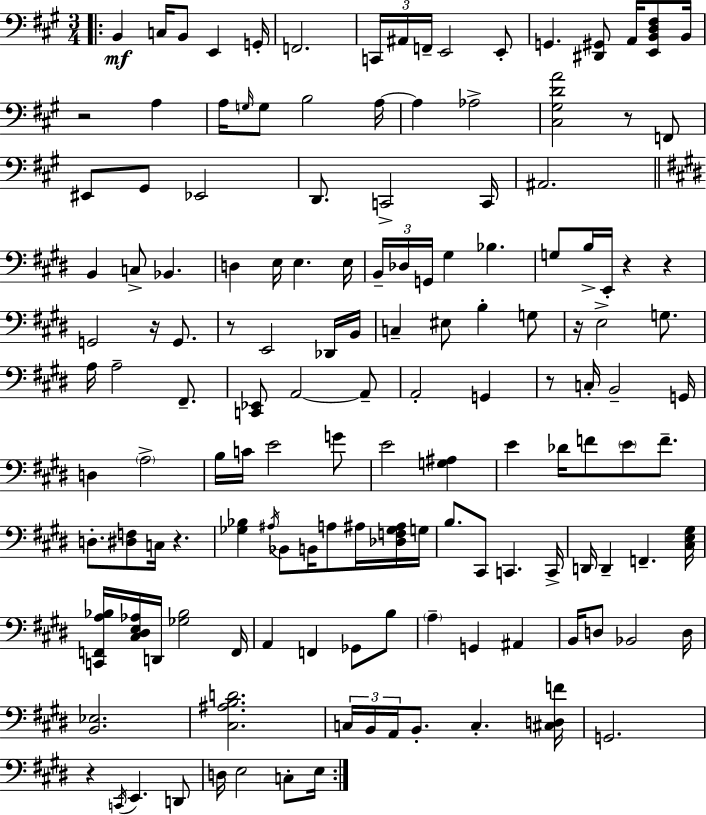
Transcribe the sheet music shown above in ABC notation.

X:1
T:
M:3/4
L:1/8
K:A clef=bass
|: !mf!B,,2 =C,/2 B,, E,,2 .=G,,/2 | =F,,6 | (3=C,,/2 ^A,,/2 !tenuto!=F,,/2 E,,4 .E,, | =G,,3 [^D,,^G,,] A,,/2 [E,,B,,=D,F,] B,,/2 |
z4 A,2 | A,/2 {=G,/2} =G, B,4 A,/2- | A,2 !accent!_A,4 | [C,G,DA]4 z =F,, |
^E,, G,, _E,,4 | D,,3/2 !accent!=C,,4 =C,,/2 | ^A,,6 ||
K:E clef=bass
B,,2 !accent!=C, _B,,3 | =D,2 E,/2 E,3 E,/2 | (3!tenuto!B,,/2 _D,/2 =G,,/2 ^G,2 _B,3 | =G, !accent!B,/2 .E,,/2 z2 z2 |
=G,,4 z/2 =G,,3/2 | z E,,4 _D,,/2 B,,/2 | !tenuto!=C,2 ^E, .B,2 =G, | z/2 !accent!E,4 =G,3/2 |
A,/2 !tenuto!A,4 !tenuto!F,,3/2 | [=C,,_E,,] A,,4- !tenuto!A,, | .A,,4 =G,,2 | z .=C,/2 !tenuto!B,,4 =G,,/2 |
=D,2 !accent!A,4 | B,/2 =C/2 E4 =G | E4 [=G,^A,]2 | E2 _D/2 =F E !tenuto!=F3/2 |
.=D,3/2 [^D,=F,] =C,/2 z3 | [_G,_B,]2 {/^A,/2} _B,, =B,,/2 =A, ^A,/2 [_D,=F,_G,^A,]/2 =G,/2 | B,3/2 C,, =C,,3 !accent!=C,,/2 | =D,,/2 !tenuto!=D,,2 !tenuto!=F,,3 [C,E,G,]/2 |
[=C,,=F,,A,_B,]/2 [^C,D,E,_A,]/2 =D,,/2 [_G,_B,]4 =F,,/2 | A,,2 =F,,2 _G,, B, | !tenuto!A,2 =G,,2 ^A,,2 | B,,/2 =D, _B,,4 =D,/2 |
[B,,_E,]6 | [C,^A,B,=D]6 | (3=C,/2 B,,/2 A,,/2 .B,,3/2 .=C,3 [^C,=D,=F]/2 | =G,,6 |
z2 {/=C,,/2} E,,3 =D,, | =D,/2 E,4 .=C, E,/2 :|